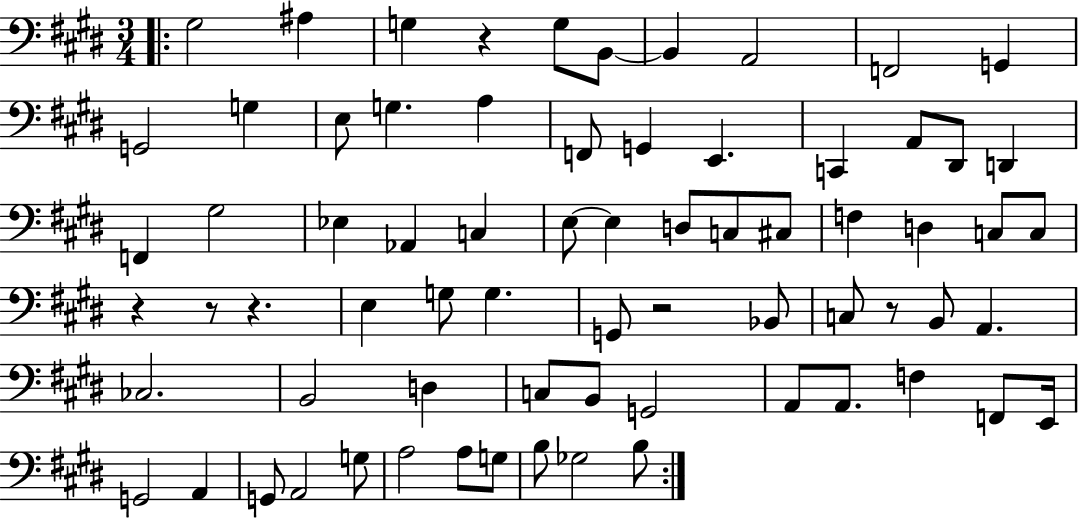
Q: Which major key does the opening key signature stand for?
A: E major